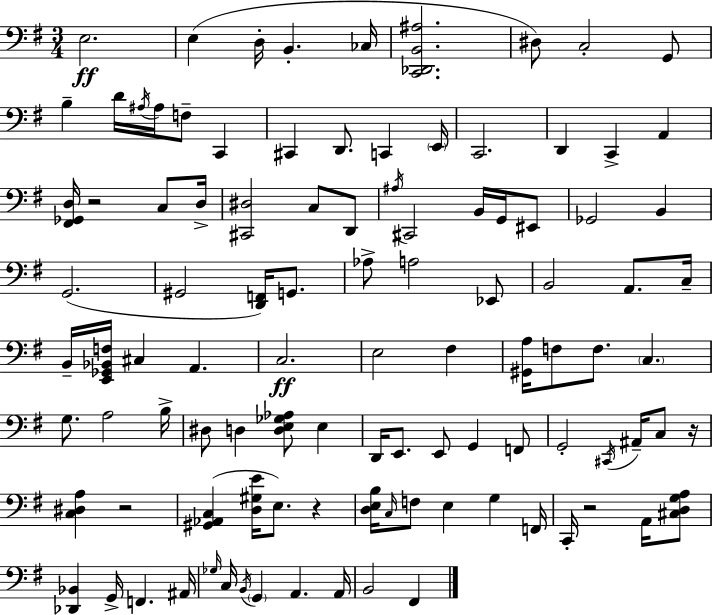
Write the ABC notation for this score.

X:1
T:
M:3/4
L:1/8
K:Em clef=bass
!ff!E,6 | (E,2 .D,/2 .B,,3 _C,/2 | [C,,_D,,B,,^A,]6 | ^D,) .C,4 G,, |
!tenuto!B,2 D/2 {/^A,/2} ^A,/2 !tenuto!=F, C,,2 | ^C,,2 D,,3/2 =C,,2 E,,/2 | C,,6 | D,,2 !accent!C,,2 A,,2 |
[F,,_G,,D,]/2 z4 C, !accent!D,/2 | [^C,,^D,]4 =C, =D,, | {/^A,/2} ^C,,4 B,,/2 G,,/2 ^E,, | _G,,4 B,,2 |
(G,,6 | ^G,,4 [D,,=F,,]/2) =G,,3/2 | !accent!_A, =A,4 _E,, | B,,4 A,,3/2 !tenuto!C,/2 |
!tenuto!B,,/2 [E,,_G,,_B,,=F,]/2 ^C,2 A,,3 | !ff!C,6 | E,4 F,2 | [^G,,A,]/2 =F, =F,3/2 C,3 |
G,3/2 A,4 !accent!B,/2 | ^D, =D,2 [=D,E,_G,_A,] E,2 | D,,/2 E,,3/2 E,, G,,2 =F,, | .G,,4 {/^C,,/2} !tenuto!^A,,/2 =C, z/2 |
[C,^D,A,]2 z4 | ([^G,,_A,,C,]2 [D,^G,E]/2 E,3/2) z2 | [D,E,B,]/2 {C,/2} =F, E,2 G,2 =F,,/2 | .C,,/2 z4 A,,/2 [^C,D,G,A,] |
[_D,,_B,,]2 !accent!G,,/2 =F,,3 ^A,,/2 | {_G,/2} C,/2 {/B,,/2} =G,,2 A,,3 A,,/2 | B,,4 F,,2 |]